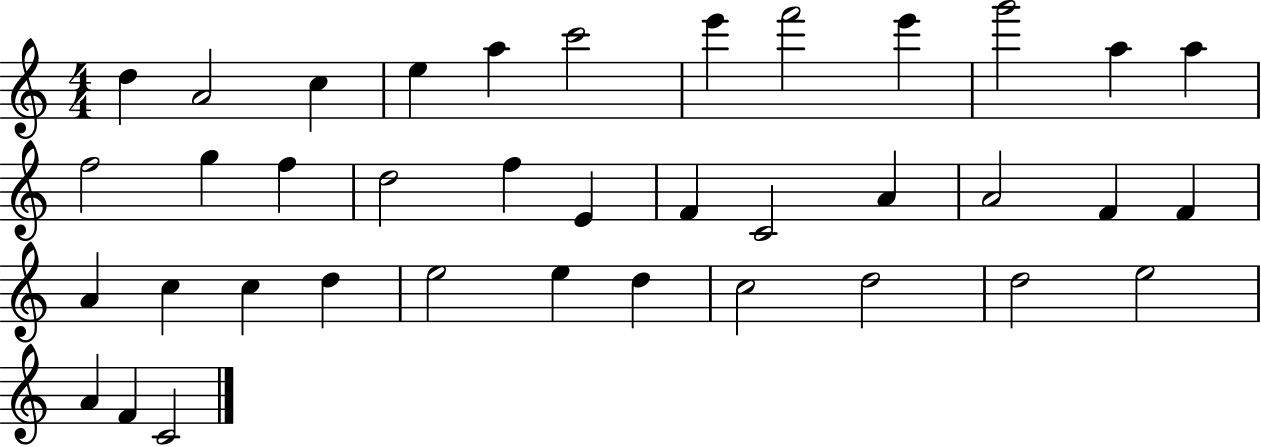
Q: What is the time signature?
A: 4/4